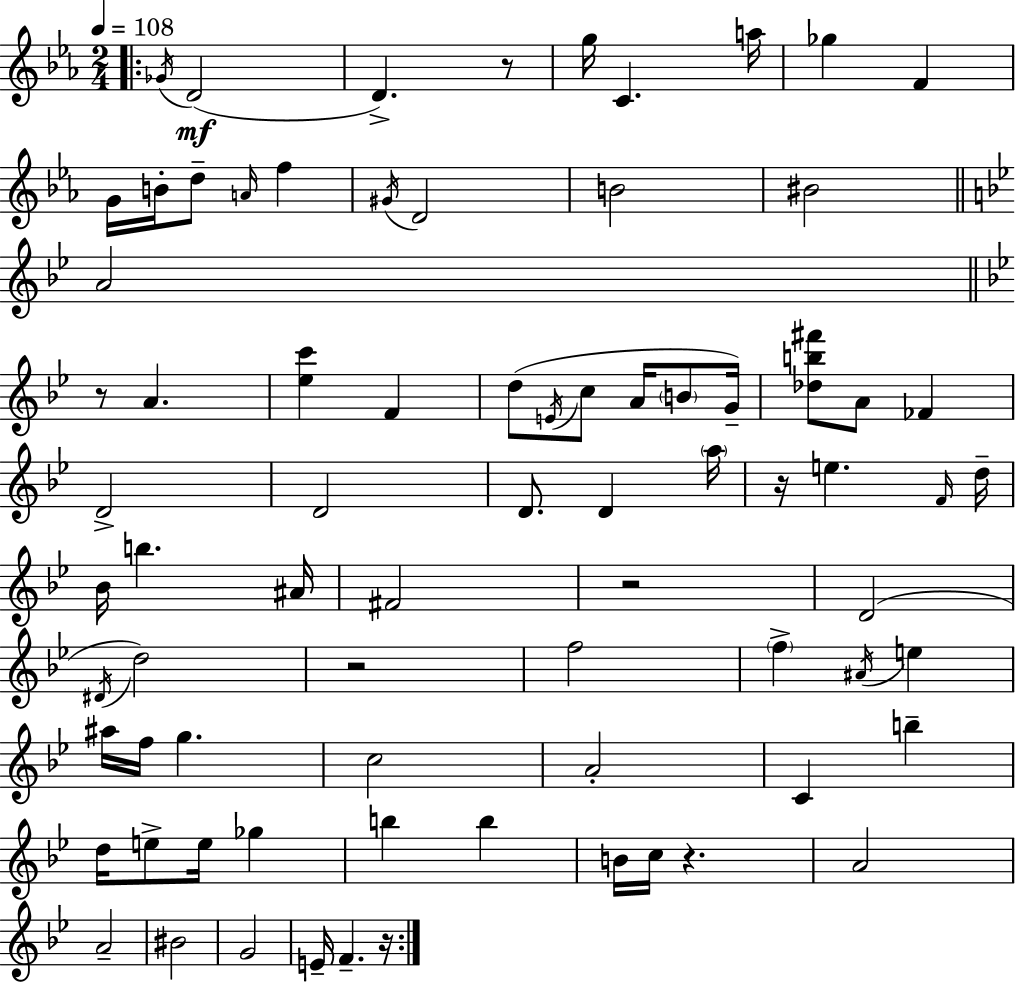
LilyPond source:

{
  \clef treble
  \numericTimeSignature
  \time 2/4
  \key c \minor
  \tempo 4 = 108
  \repeat volta 2 { \bar ".|:" \acciaccatura { ges'16 }(\mf d'2 | d'4.->) r8 | g''16 c'4. a''16 | ges''4 f'4 | \break g'16 b'16-. d''8-- \grace { a'16 } f''4 | \acciaccatura { gis'16 } d'2 | b'2 | bis'2 | \break \bar "||" \break \key g \minor a'2 | \bar "||" \break \key g \minor r8 a'4. | <ees'' c'''>4 f'4 | d''8( \acciaccatura { e'16 } c''8 a'16 \parenthesize b'8 g'16--) | <des'' b'' fis'''>8 a'8 fes'4 | \break d'2-> | d'2 | d'8. d'4 \parenthesize a''16 | r16 e''4. \grace { f'16 } d''16-- | \break bes'16 b''4. ais'16 | fis'2 | r2 | d'2( | \break \acciaccatura { dis'16 } d''2) | r2 | f''2 | \parenthesize f''4-> \acciaccatura { ais'16 } e''4 | \break ais''16 f''16 g''4. | c''2 | a'2-. | c'4 b''4-- | \break d''16 e''8-> e''16 ges''4 | b''4 b''4 | b'16 c''16 r4. | a'2 | \break a'2-- | bis'2 | g'2 | e'16-- f'4.-- r16 | \break }
}